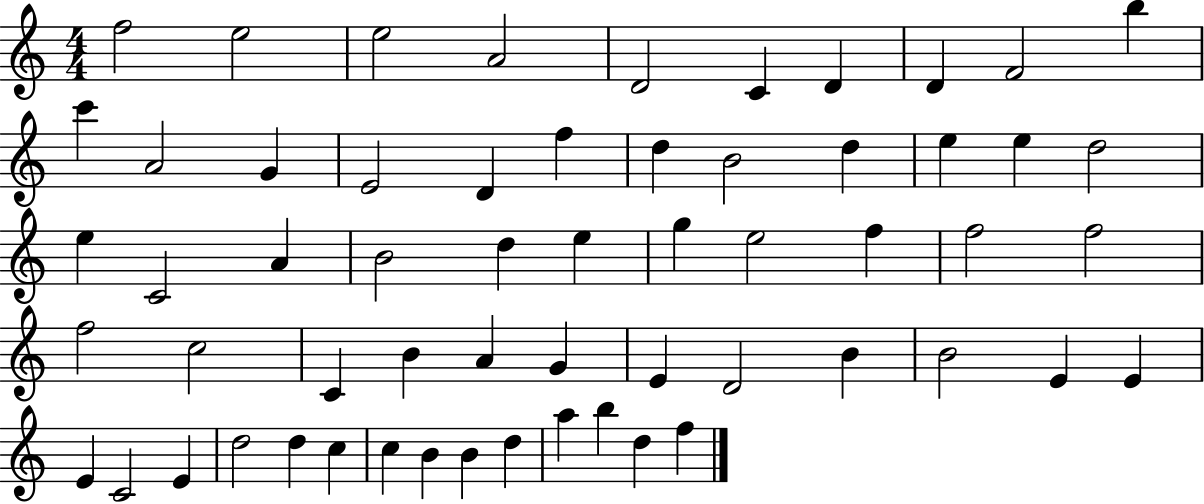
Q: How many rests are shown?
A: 0